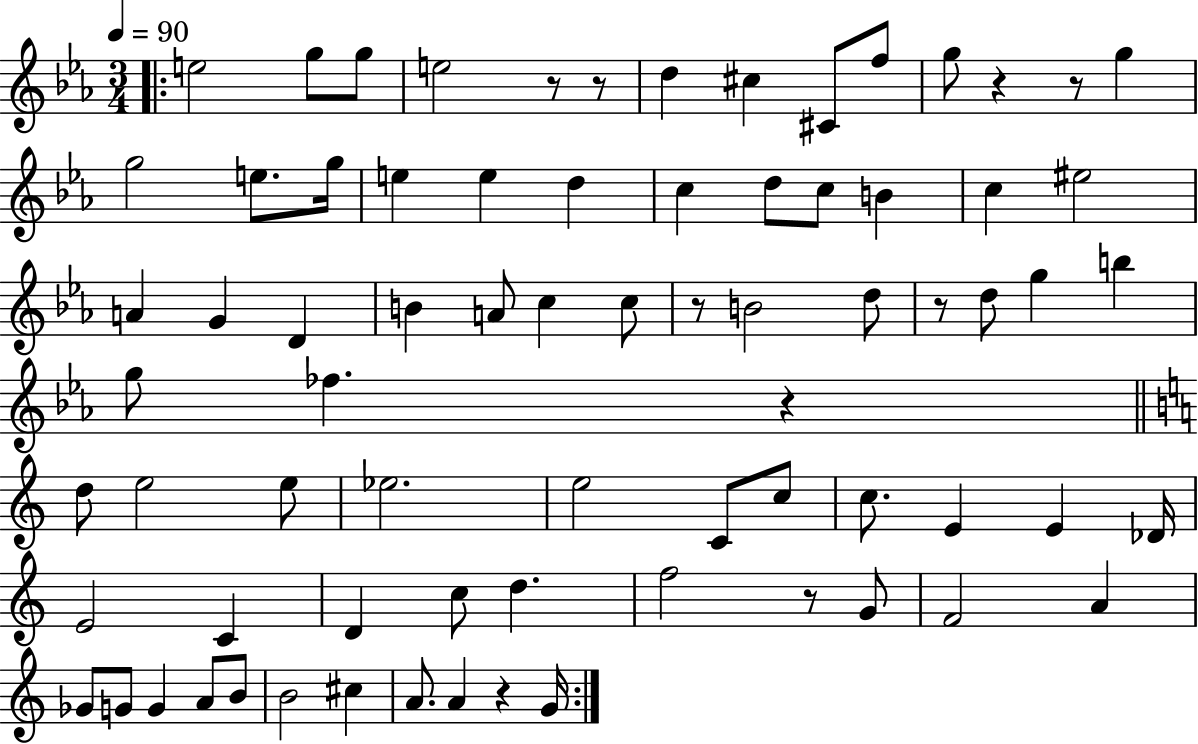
E5/h G5/e G5/e E5/h R/e R/e D5/q C#5/q C#4/e F5/e G5/e R/q R/e G5/q G5/h E5/e. G5/s E5/q E5/q D5/q C5/q D5/e C5/e B4/q C5/q E#5/h A4/q G4/q D4/q B4/q A4/e C5/q C5/e R/e B4/h D5/e R/e D5/e G5/q B5/q G5/e Fb5/q. R/q D5/e E5/h E5/e Eb5/h. E5/h C4/e C5/e C5/e. E4/q E4/q Db4/s E4/h C4/q D4/q C5/e D5/q. F5/h R/e G4/e F4/h A4/q Gb4/e G4/e G4/q A4/e B4/e B4/h C#5/q A4/e. A4/q R/q G4/s